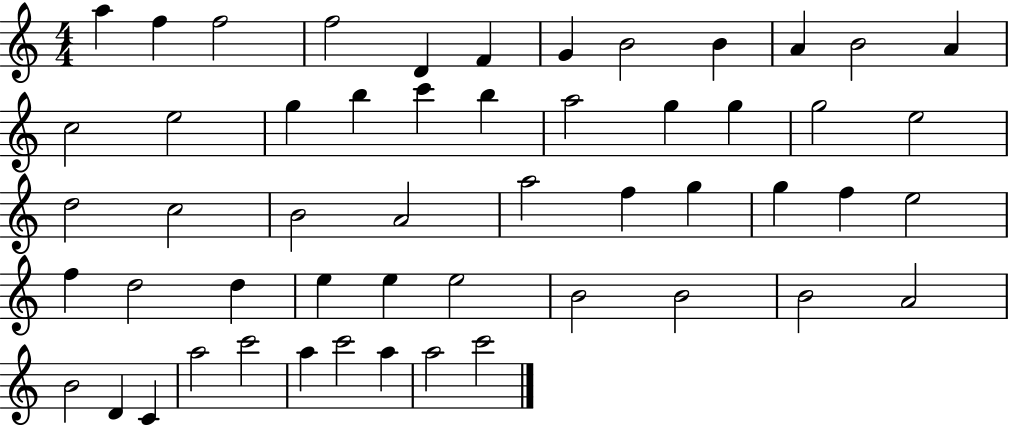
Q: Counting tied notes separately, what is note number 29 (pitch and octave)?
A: F5